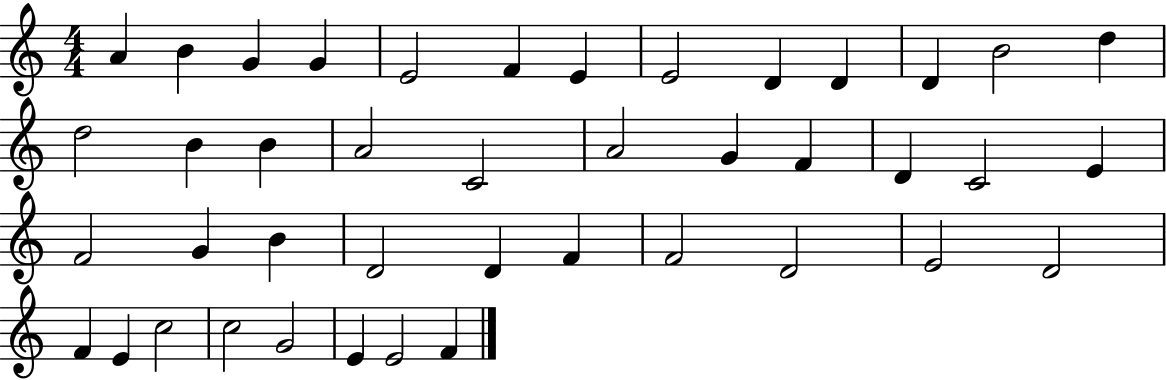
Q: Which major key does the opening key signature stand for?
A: C major